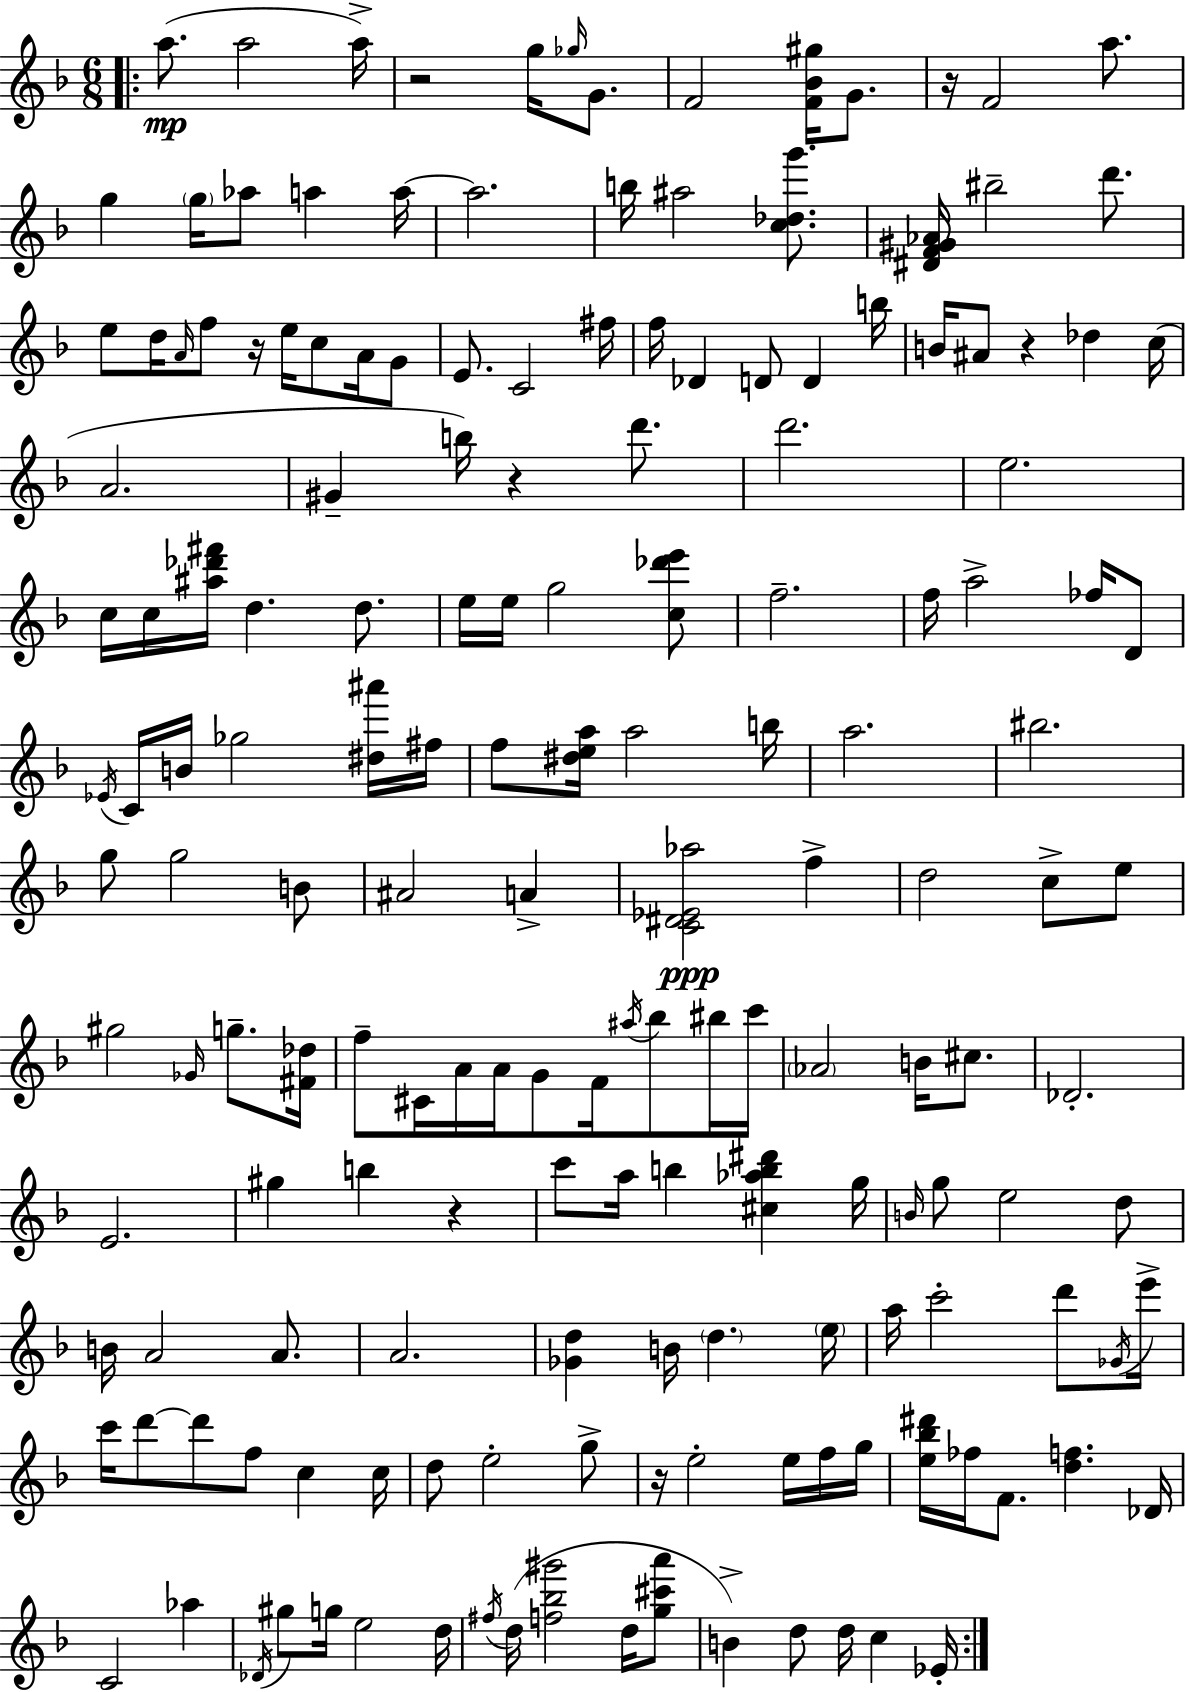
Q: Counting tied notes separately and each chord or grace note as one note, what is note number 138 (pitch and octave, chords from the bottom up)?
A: E5